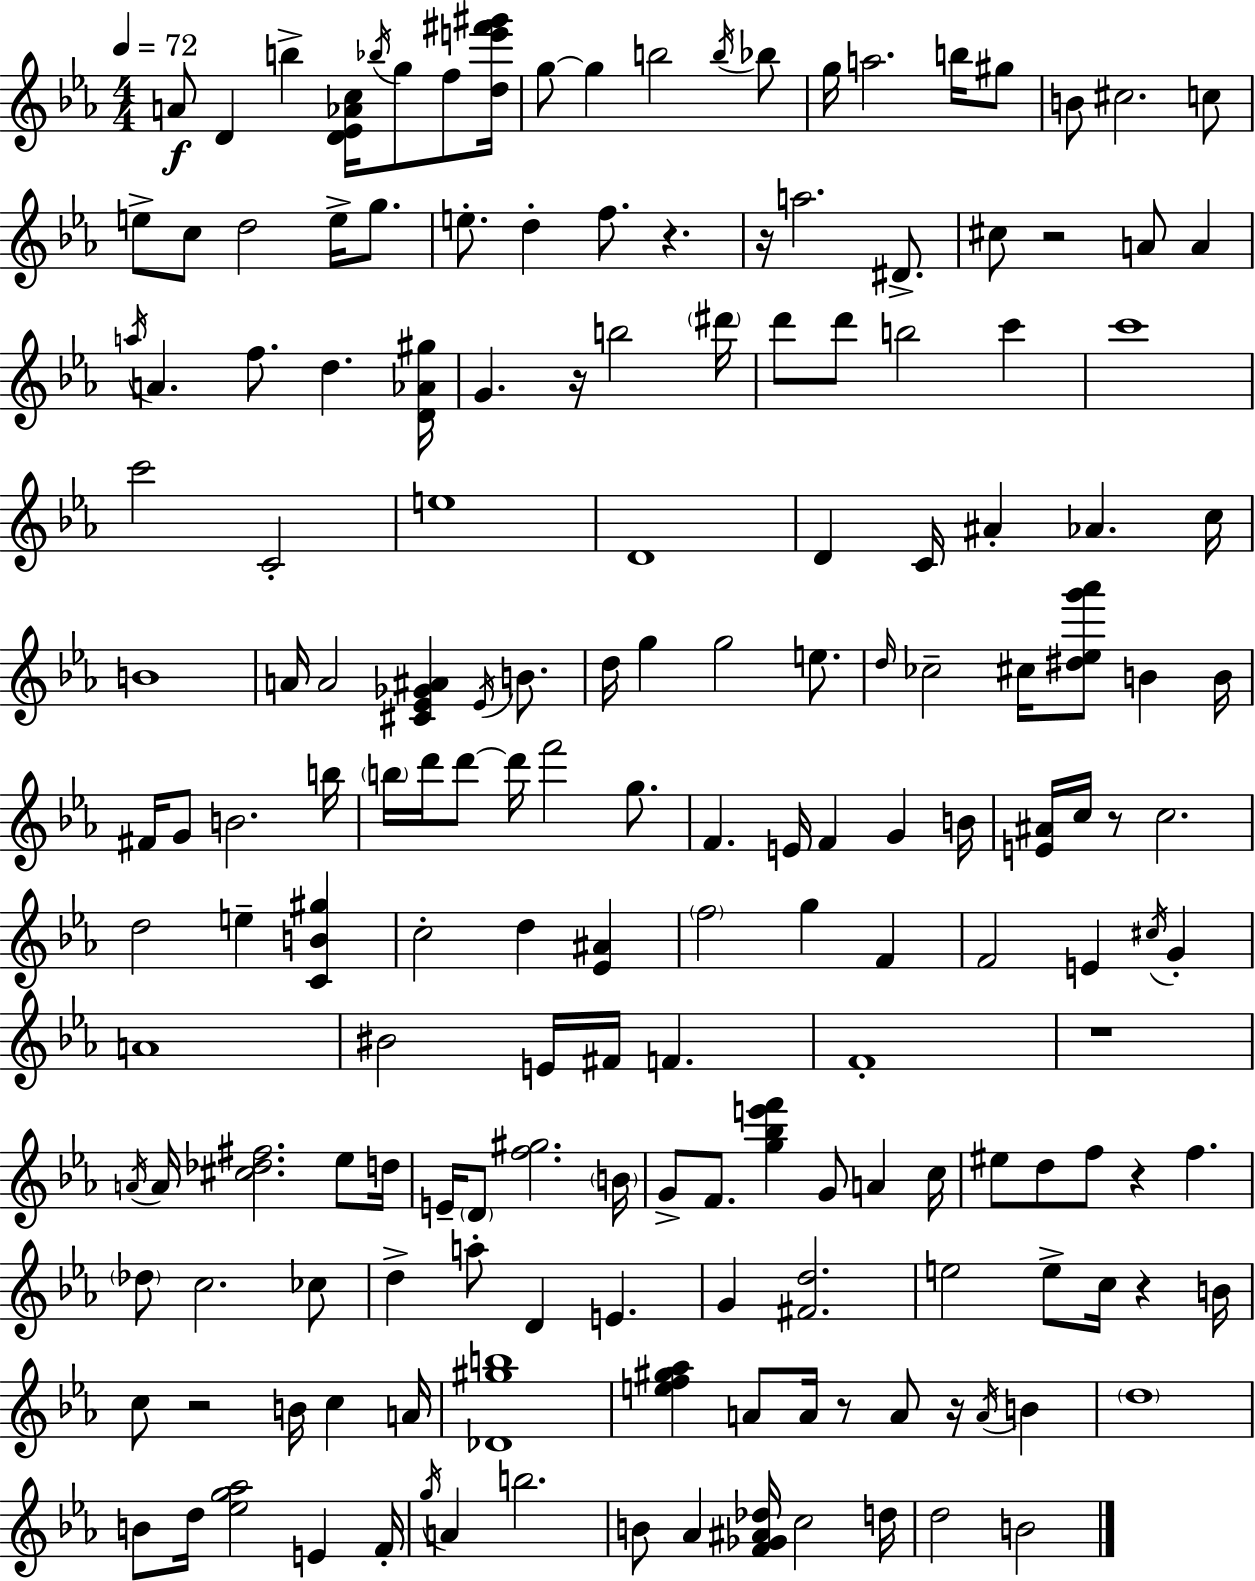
A4/e D4/q B5/q [D4,Eb4,Ab4,C5]/s {Bb5/s} G5/e F5/e [D5,E6,F#6,G#6]/s G5/e G5/q B5/h {B5/s} Bb5/e G5/s A5/h. B5/s G#5/e B4/e C#5/h. C5/e E5/e C5/e D5/h E5/s G5/e. E5/e. D5/q F5/e. R/q. R/s A5/h. D#4/e. C#5/e R/h A4/e A4/q {A5/s} A4/q. F5/e. D5/q. [D4,Ab4,G#5]/s G4/q. R/s B5/h D#6/s D6/e D6/e B5/h C6/q C6/w C6/h C4/h E5/w D4/w D4/q C4/s A#4/q Ab4/q. C5/s B4/w A4/s A4/h [C#4,Eb4,Gb4,A#4]/q {Eb4/s} B4/e. D5/s G5/q G5/h E5/e. {D5/s} Cb5/h C#5/s [D#5,Eb5,G6,Ab6]/e B4/q B4/s F#4/s G4/e B4/h. B5/s B5/s D6/s D6/e D6/s F6/h G5/e. F4/q. E4/s F4/q G4/q B4/s [E4,A#4]/s C5/s R/e C5/h. D5/h E5/q [C4,B4,G#5]/q C5/h D5/q [Eb4,A#4]/q F5/h G5/q F4/q F4/h E4/q {C#5/s} G4/q A4/w B#4/h E4/s F#4/s F4/q. F4/w R/w {A4/s} A4/s [C#5,Db5,F#5]/h. Eb5/e D5/s E4/s D4/e [F5,G#5]/h. B4/s G4/e F4/e. [G5,Bb5,E6,F6]/q G4/e A4/q C5/s E#5/e D5/e F5/e R/q F5/q. Db5/e C5/h. Cb5/e D5/q A5/e D4/q E4/q. G4/q [F#4,D5]/h. E5/h E5/e C5/s R/q B4/s C5/e R/h B4/s C5/q A4/s [Db4,G#5,B5]/w [E5,F5,G#5,Ab5]/q A4/e A4/s R/e A4/e R/s {A4/s} B4/q D5/w B4/e D5/s [Eb5,G5,Ab5]/h E4/q F4/s {G5/s} A4/q B5/h. B4/e Ab4/q [F4,Gb4,A#4,Db5]/s C5/h D5/s D5/h B4/h